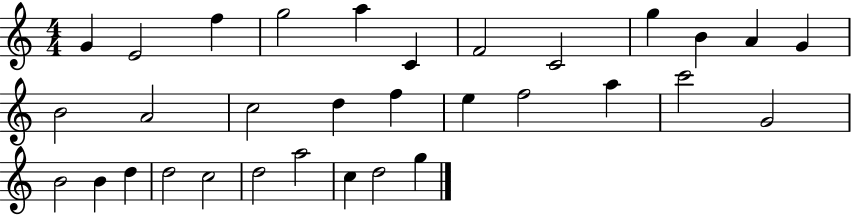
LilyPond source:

{
  \clef treble
  \numericTimeSignature
  \time 4/4
  \key c \major
  g'4 e'2 f''4 | g''2 a''4 c'4 | f'2 c'2 | g''4 b'4 a'4 g'4 | \break b'2 a'2 | c''2 d''4 f''4 | e''4 f''2 a''4 | c'''2 g'2 | \break b'2 b'4 d''4 | d''2 c''2 | d''2 a''2 | c''4 d''2 g''4 | \break \bar "|."
}